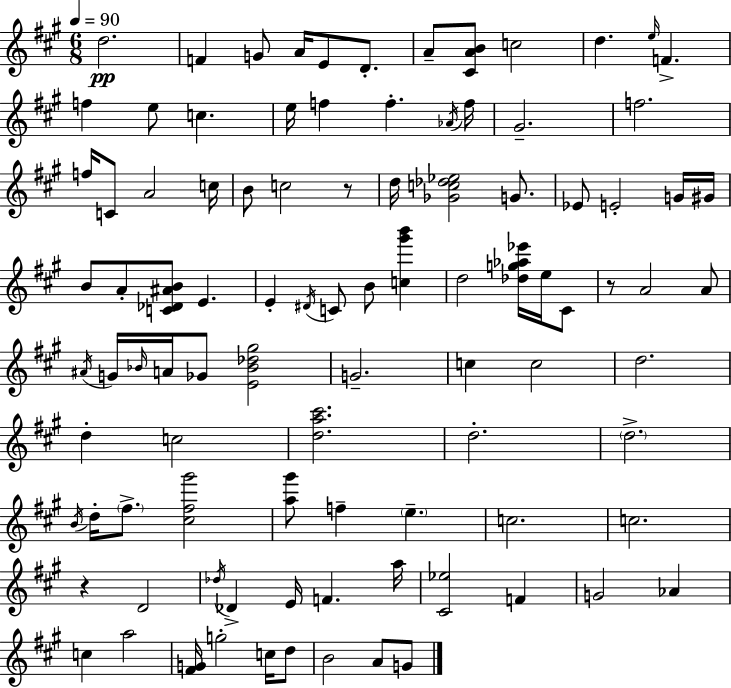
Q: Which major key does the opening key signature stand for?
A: A major